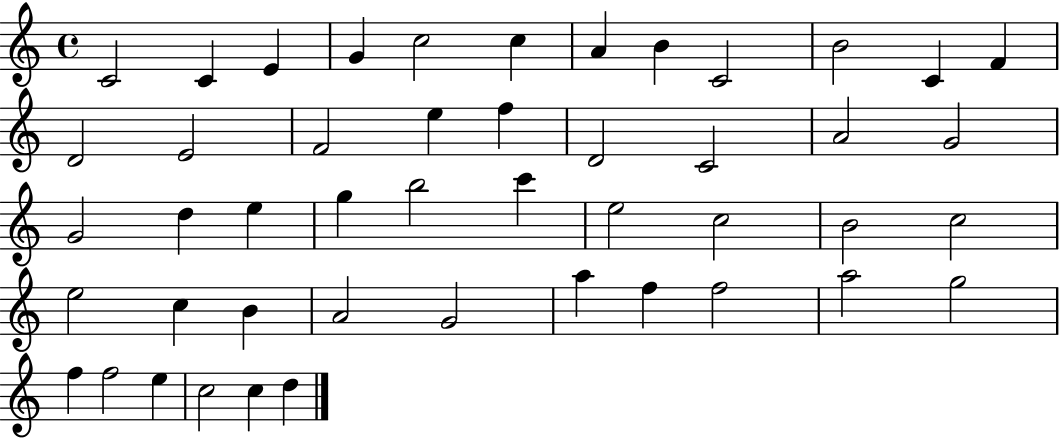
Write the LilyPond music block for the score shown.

{
  \clef treble
  \time 4/4
  \defaultTimeSignature
  \key c \major
  c'2 c'4 e'4 | g'4 c''2 c''4 | a'4 b'4 c'2 | b'2 c'4 f'4 | \break d'2 e'2 | f'2 e''4 f''4 | d'2 c'2 | a'2 g'2 | \break g'2 d''4 e''4 | g''4 b''2 c'''4 | e''2 c''2 | b'2 c''2 | \break e''2 c''4 b'4 | a'2 g'2 | a''4 f''4 f''2 | a''2 g''2 | \break f''4 f''2 e''4 | c''2 c''4 d''4 | \bar "|."
}